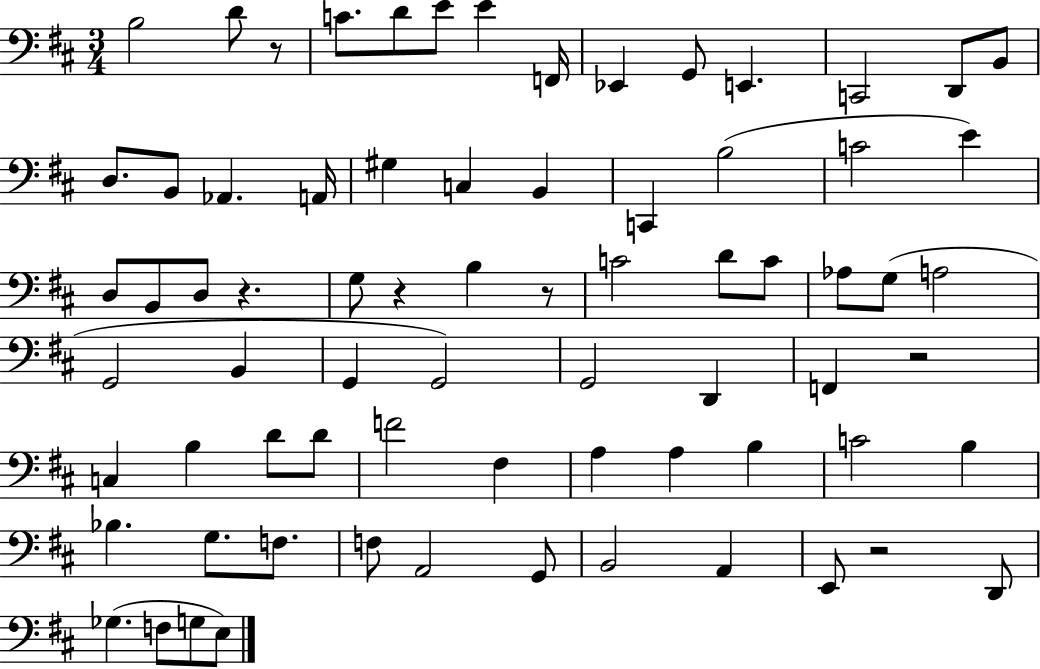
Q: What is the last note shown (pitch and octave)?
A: E3